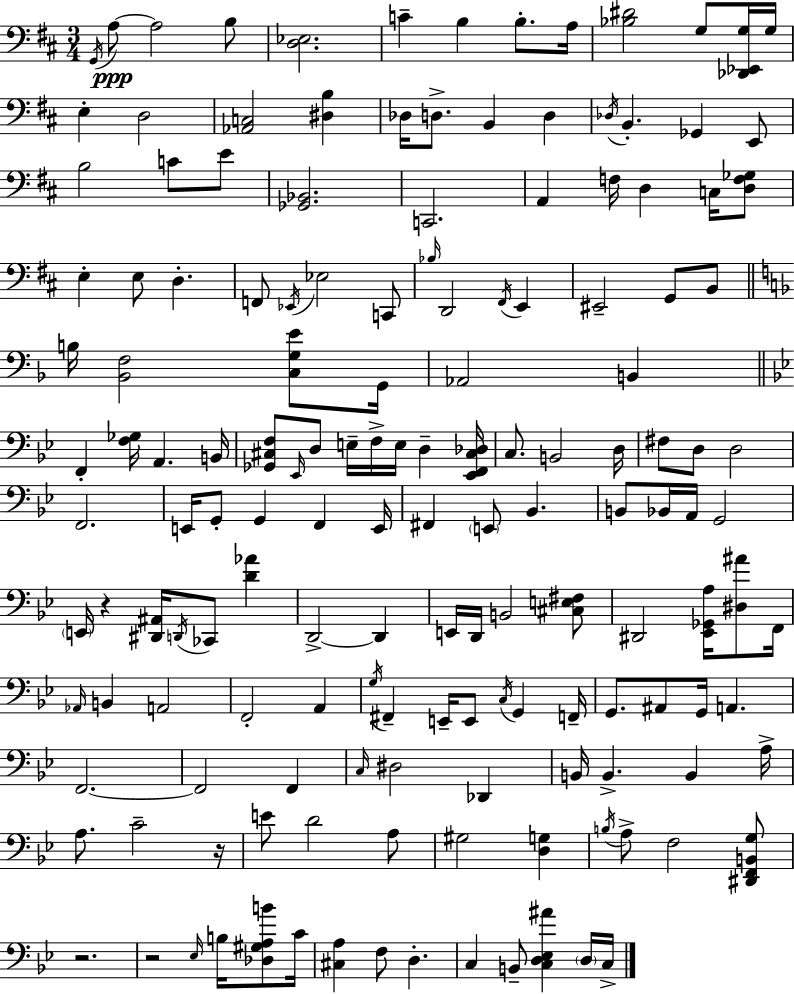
{
  \clef bass
  \numericTimeSignature
  \time 3/4
  \key d \major
  \acciaccatura { g,16 }\ppp a8~ a2 b8 | <d ees>2. | c'4-- b4 b8.-. a16 | <bes dis'>2 g8 <des, ees, g>16 g16 | \break e4-. d2 | <aes, c>2 <dis b>4 | des16 d8.-> b,4 d4 | \acciaccatura { des16 } b,4.-. ges,4 e,8 | \break b2 c'8 e'8 | <ges, bes,>2. | c,2. | a,4 f16 d4 c16 <d f ges>8 | \break e4-. e8 d4.-. | f,8 \acciaccatura { ees,16 } ees2 c,8 | \grace { bes16 } d,2 \acciaccatura { fis,16 } e,4 | eis,2-- g,8 b,8 | \break \bar "||" \break \key f \major b16 <bes, f>2 <c g e'>8 g,16 | aes,2 b,4 | \bar "||" \break \key bes \major f,4-. <f ges>16 a,4. b,16 | <ges, cis f>8 \grace { ees,16 } d8 e16-- f16-> e16 d4-- <ees, f, cis des>16 | c8. b,2 d16 | fis8 d8 d2 | \break f,2. | e,16 g,8-. g,4 f,4 e,16 | fis,4 \parenthesize e,8 bes,4. | b,8 bes,16 a,16 g,2 | \break \parenthesize e,16 r4 <dis, ais,>16 \acciaccatura { d,16 } ces,8 <d' aes'>4 | d,2->~ d,4 | e,16 d,16 b,2 <cis e fis>8 | dis,2 <ees, ges, a>16 <dis ais'>8 f,16 | \break \grace { aes,16 } b,4 a,2 | f,2-. a,4 | \acciaccatura { g16 } fis,4-- e,16-- e,8 \acciaccatura { c16 } g,4 f,16-- | g,8. ais,8 g,16 a,4. | \break f,2.~ | f,2 f,4 | \grace { c16 } dis2 des,4 | b,16 b,4.-> b,4 a16-> | \break a8. c'2-- r16 | e'8 d'2 a8 | gis2 <d g>4 | \acciaccatura { b16 } a8-> f2 <dis, f, b, g>8 | \break r2. | r2 \grace { ees16 } b16 <des gis a b'>8 c'16 | <cis a>4 f8 d4.-. | c4 b,8-- <c d ees ais'>4 \parenthesize d16 c16-> | \break \bar "|."
}